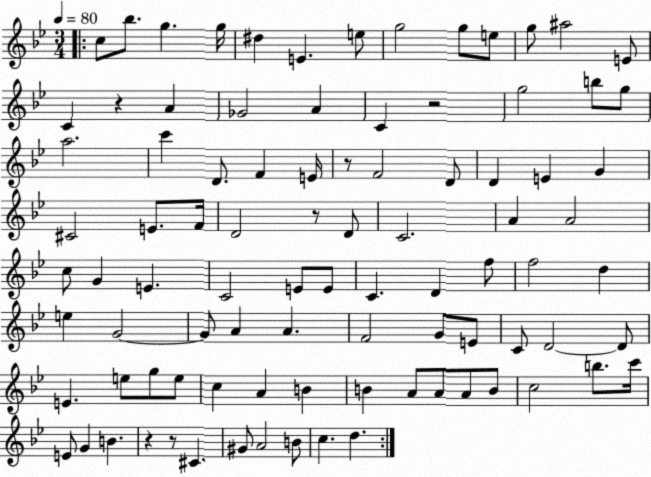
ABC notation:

X:1
T:
M:3/4
L:1/8
Q:1/4=80
K:Bb
|: c b3/2 g3 g/2 | ^d2 =E3 =e | g4 g =e | g ^a4 =E |
C2 z2 A2 | _G4 A2 | C2 z4 | g4 =b g |
a6 | c'2 D3/2 F2 =E/2 | z F4 D | D2 =E2 G2 |
^C4 =E3/2 F/2 | D4 z D | C6 | A2 A4 |
c G2 =E3 | C4 =E =E | C3 D2 f | f4 d2 |
=e2 G4- | G A2 A3 | F4 G =E | C D4- D |
=E3 =e g =e | c2 A2 =B2 | =B2 A A A =B | c4 =b3/2 c'/2 |
=E G2 =B3 | z2 z ^C3 | ^G A4 =B | c3 d3 :|